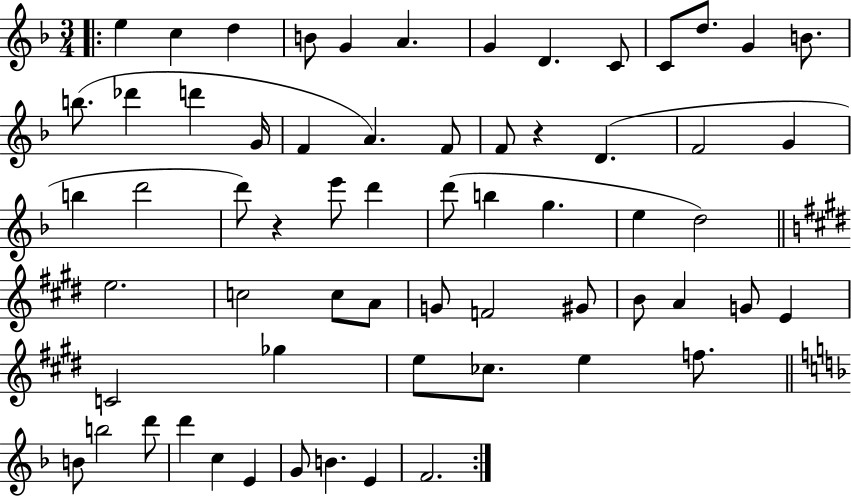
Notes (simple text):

E5/q C5/q D5/q B4/e G4/q A4/q. G4/q D4/q. C4/e C4/e D5/e. G4/q B4/e. B5/e. Db6/q D6/q G4/s F4/q A4/q. F4/e F4/e R/q D4/q. F4/h G4/q B5/q D6/h D6/e R/q E6/e D6/q D6/e B5/q G5/q. E5/q D5/h E5/h. C5/h C5/e A4/e G4/e F4/h G#4/e B4/e A4/q G4/e E4/q C4/h Gb5/q E5/e Cb5/e. E5/q F5/e. B4/e B5/h D6/e D6/q C5/q E4/q G4/e B4/q. E4/q F4/h.